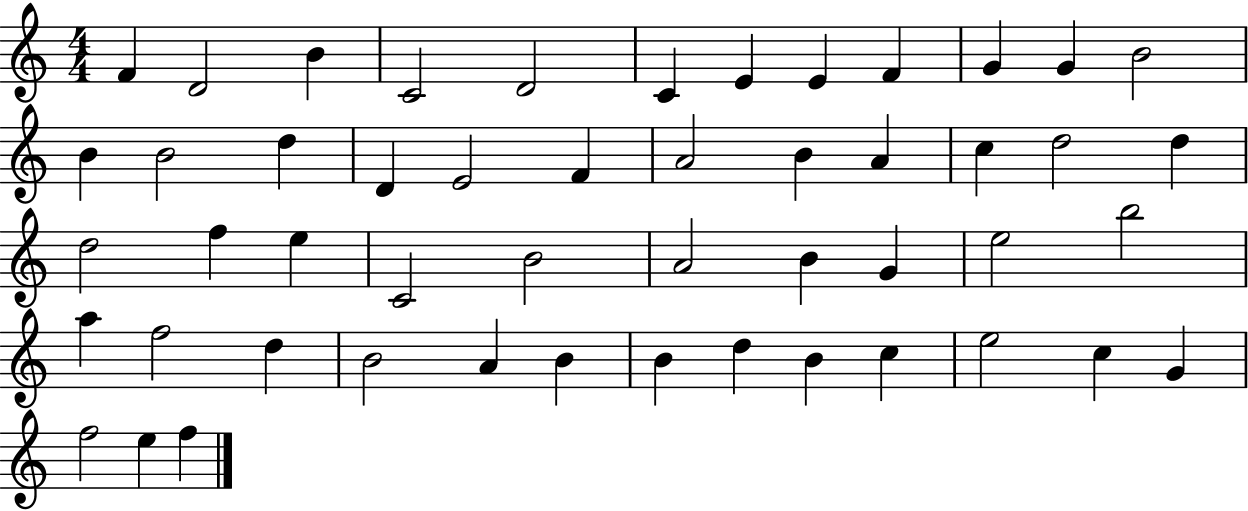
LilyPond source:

{
  \clef treble
  \numericTimeSignature
  \time 4/4
  \key c \major
  f'4 d'2 b'4 | c'2 d'2 | c'4 e'4 e'4 f'4 | g'4 g'4 b'2 | \break b'4 b'2 d''4 | d'4 e'2 f'4 | a'2 b'4 a'4 | c''4 d''2 d''4 | \break d''2 f''4 e''4 | c'2 b'2 | a'2 b'4 g'4 | e''2 b''2 | \break a''4 f''2 d''4 | b'2 a'4 b'4 | b'4 d''4 b'4 c''4 | e''2 c''4 g'4 | \break f''2 e''4 f''4 | \bar "|."
}